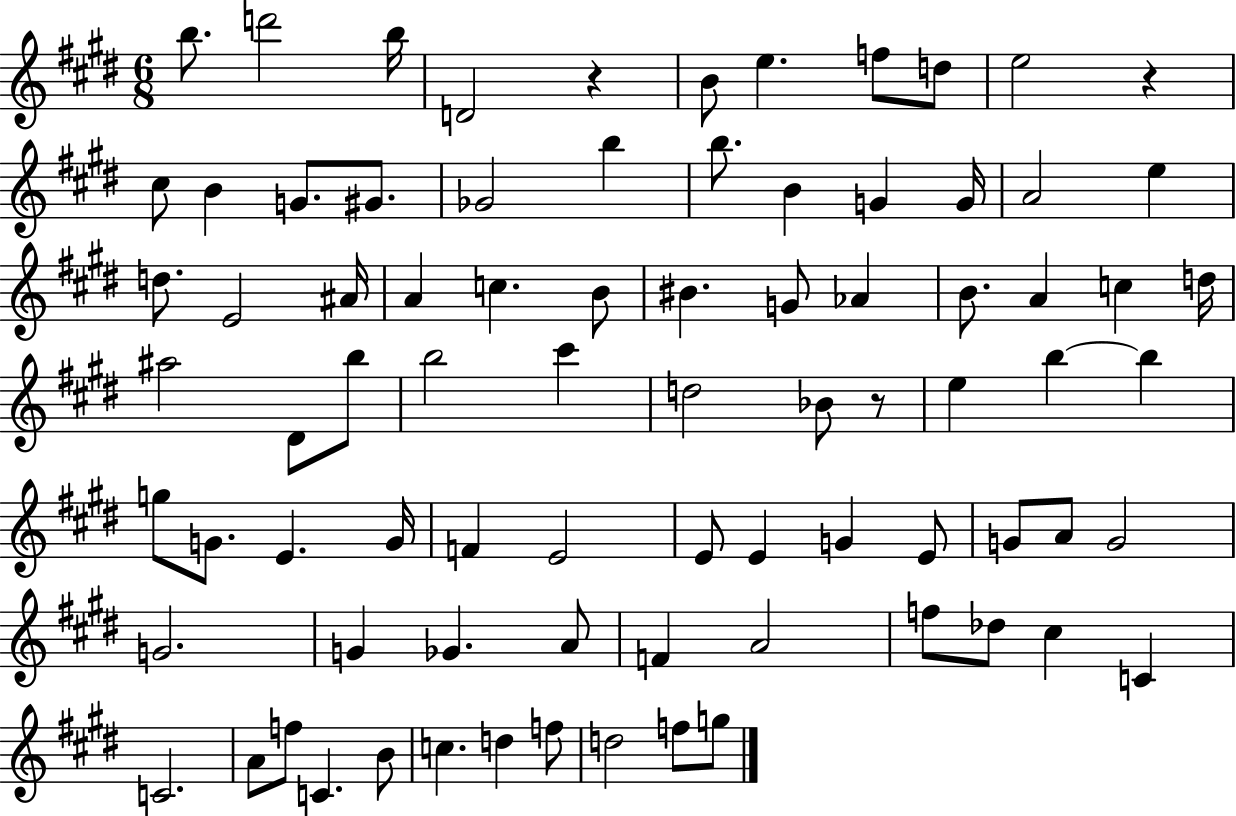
{
  \clef treble
  \numericTimeSignature
  \time 6/8
  \key e \major
  b''8. d'''2 b''16 | d'2 r4 | b'8 e''4. f''8 d''8 | e''2 r4 | \break cis''8 b'4 g'8. gis'8. | ges'2 b''4 | b''8. b'4 g'4 g'16 | a'2 e''4 | \break d''8. e'2 ais'16 | a'4 c''4. b'8 | bis'4. g'8 aes'4 | b'8. a'4 c''4 d''16 | \break ais''2 dis'8 b''8 | b''2 cis'''4 | d''2 bes'8 r8 | e''4 b''4~ b''4 | \break g''8 g'8. e'4. g'16 | f'4 e'2 | e'8 e'4 g'4 e'8 | g'8 a'8 g'2 | \break g'2. | g'4 ges'4. a'8 | f'4 a'2 | f''8 des''8 cis''4 c'4 | \break c'2. | a'8 f''8 c'4. b'8 | c''4. d''4 f''8 | d''2 f''8 g''8 | \break \bar "|."
}